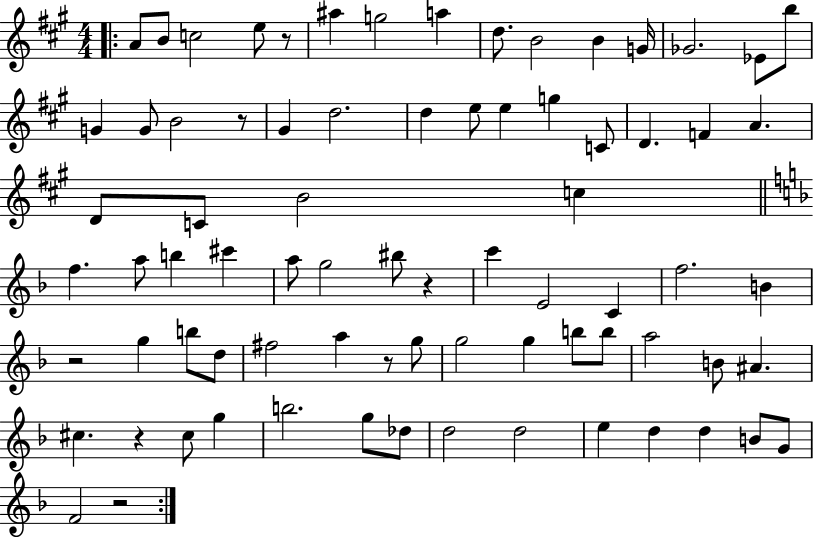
X:1
T:
M:4/4
L:1/8
K:A
|: A B =c4 e z | ^a2 =g4 =a2 | d3/2 B4 B2 =G/2 | _G6 _E b |
=G2 =G B4 z | G2 d6 | d2 e e2 =g2 =C | D3 =F2 A3 |
D =C B4 =c2 ||
K:F
f3 a =b2 ^c'2 | a g4 ^b z2 | c'2 E4 C2 | f6 =B2 |
z4 g2 =b d | ^f4 a2 z g | g4 g2 =b =b | a4 =B ^A3 |
^c3 z2 ^c g2 | =b6 g _d | d4 d4 | e2 d2 d2 =B G |
F4 z4 :|